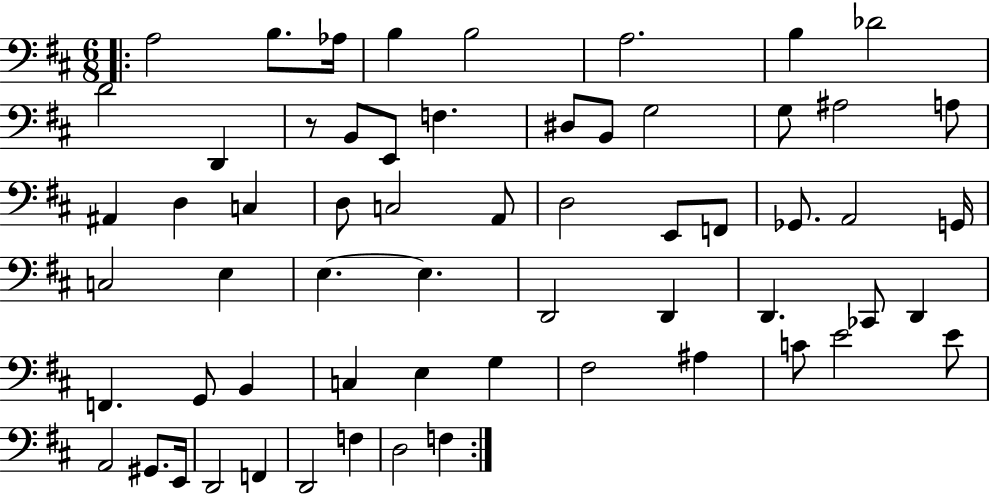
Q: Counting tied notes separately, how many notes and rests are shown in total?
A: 61